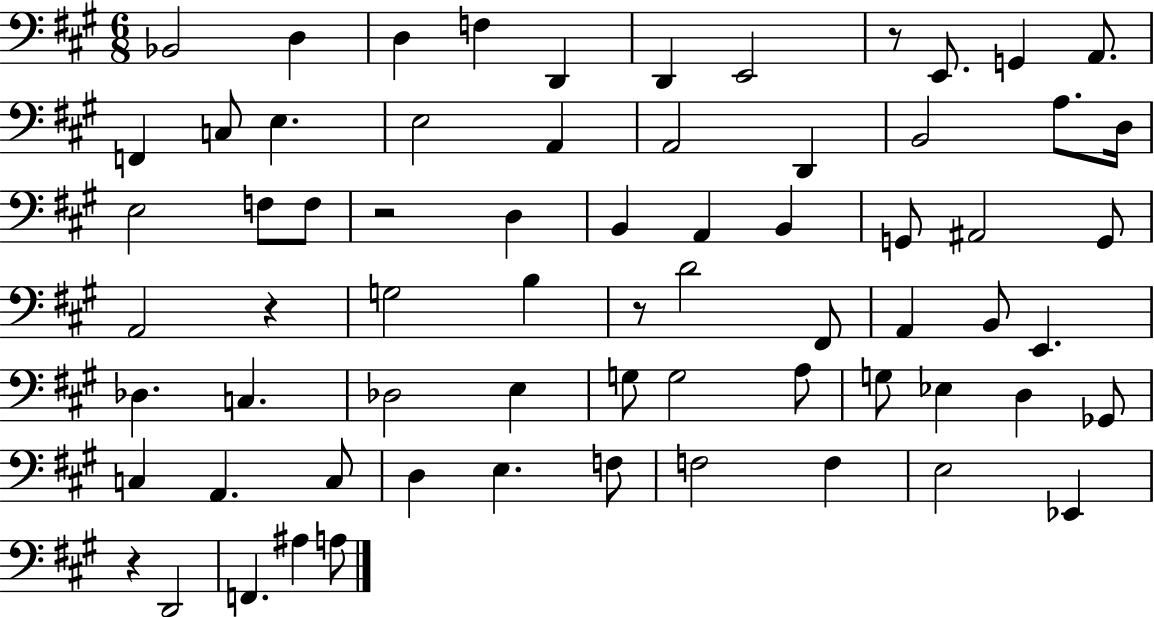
Bb2/h D3/q D3/q F3/q D2/q D2/q E2/h R/e E2/e. G2/q A2/e. F2/q C3/e E3/q. E3/h A2/q A2/h D2/q B2/h A3/e. D3/s E3/h F3/e F3/e R/h D3/q B2/q A2/q B2/q G2/e A#2/h G2/e A2/h R/q G3/h B3/q R/e D4/h F#2/e A2/q B2/e E2/q. Db3/q. C3/q. Db3/h E3/q G3/e G3/h A3/e G3/e Eb3/q D3/q Gb2/e C3/q A2/q. C3/e D3/q E3/q. F3/e F3/h F3/q E3/h Eb2/q R/q D2/h F2/q. A#3/q A3/e